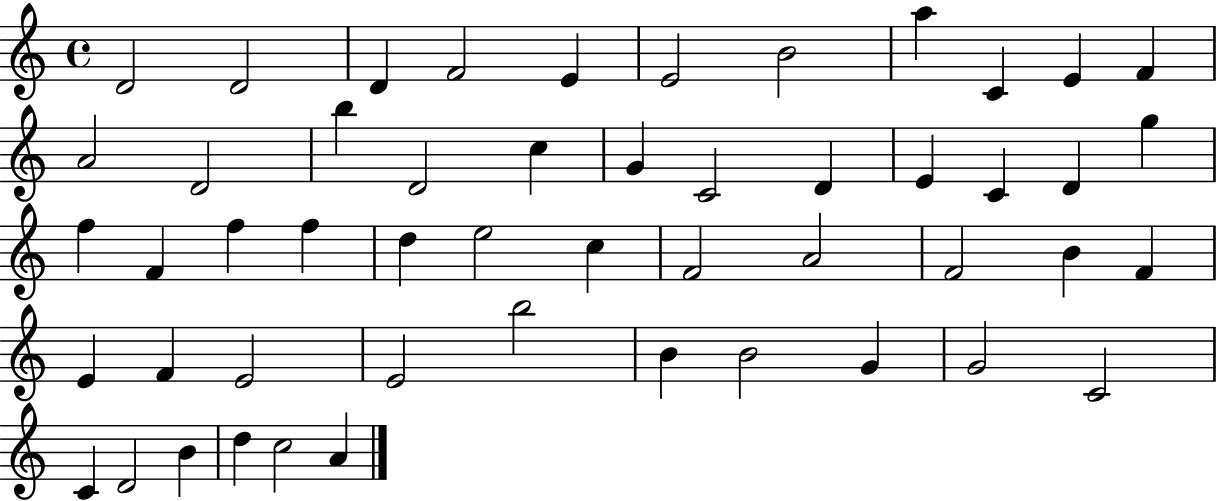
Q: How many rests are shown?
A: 0